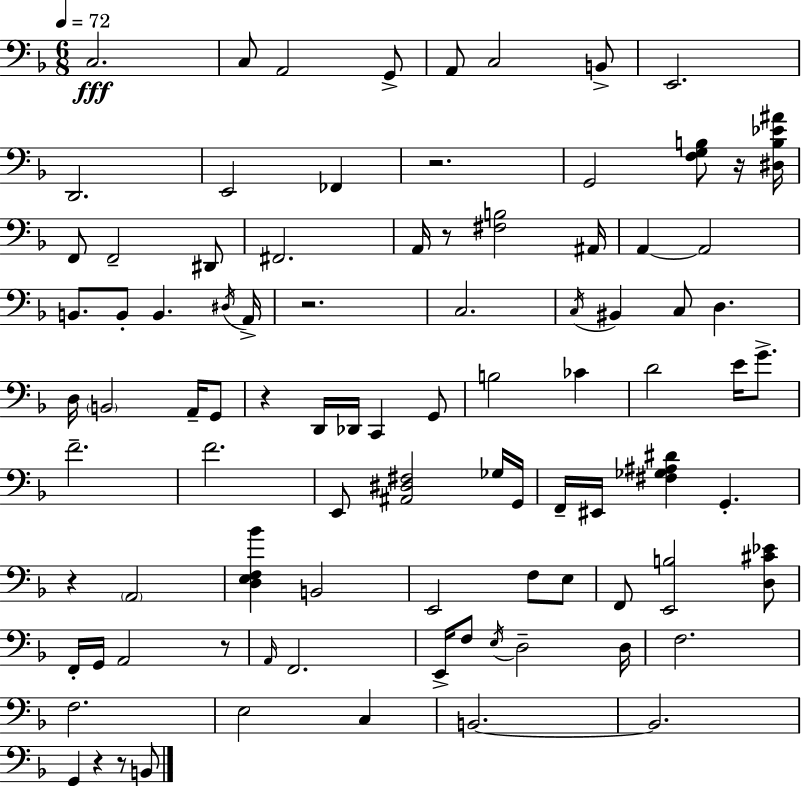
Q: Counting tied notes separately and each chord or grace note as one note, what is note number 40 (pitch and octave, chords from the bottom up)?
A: C2